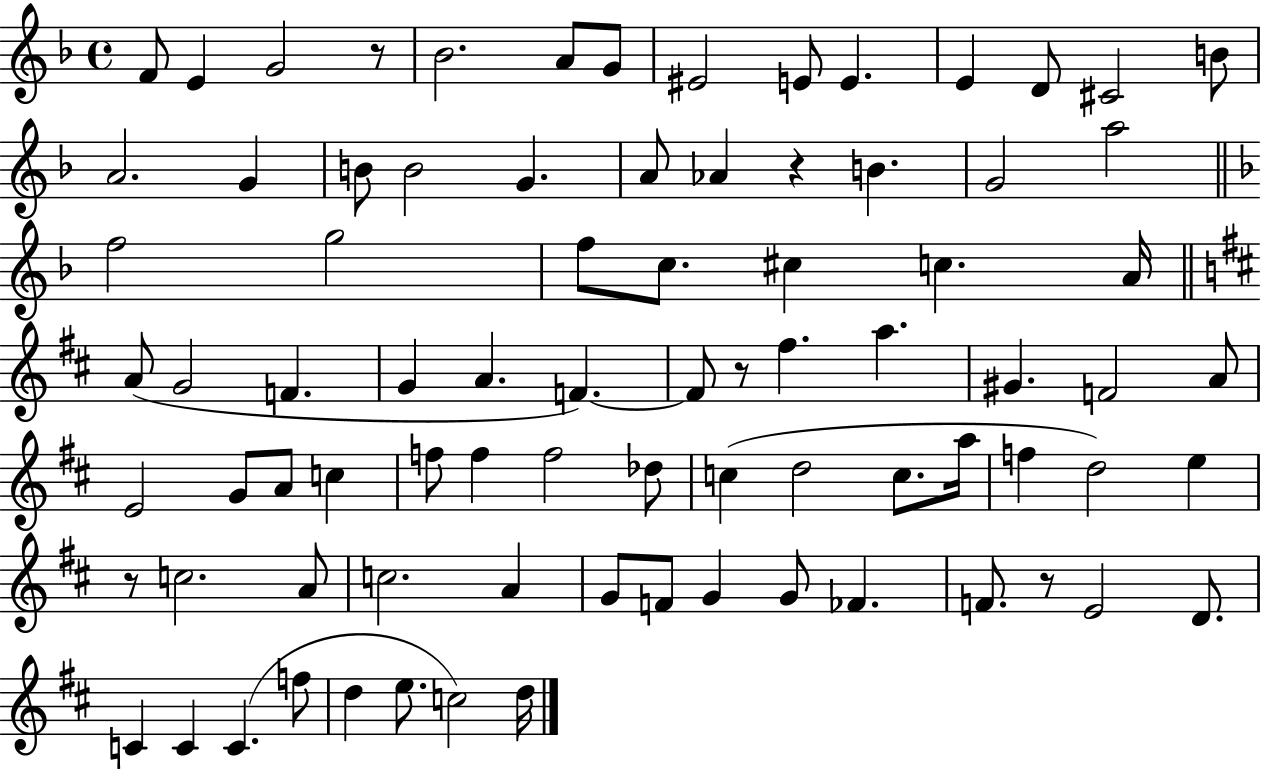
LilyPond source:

{
  \clef treble
  \time 4/4
  \defaultTimeSignature
  \key f \major
  f'8 e'4 g'2 r8 | bes'2. a'8 g'8 | eis'2 e'8 e'4. | e'4 d'8 cis'2 b'8 | \break a'2. g'4 | b'8 b'2 g'4. | a'8 aes'4 r4 b'4. | g'2 a''2 | \break \bar "||" \break \key f \major f''2 g''2 | f''8 c''8. cis''4 c''4. a'16 | \bar "||" \break \key b \minor a'8( g'2 f'4. | g'4 a'4. f'4.~) | f'8 r8 fis''4. a''4. | gis'4. f'2 a'8 | \break e'2 g'8 a'8 c''4 | f''8 f''4 f''2 des''8 | c''4( d''2 c''8. a''16 | f''4 d''2) e''4 | \break r8 c''2. a'8 | c''2. a'4 | g'8 f'8 g'4 g'8 fes'4. | f'8. r8 e'2 d'8. | \break c'4 c'4 c'4.( f''8 | d''4 e''8. c''2) d''16 | \bar "|."
}